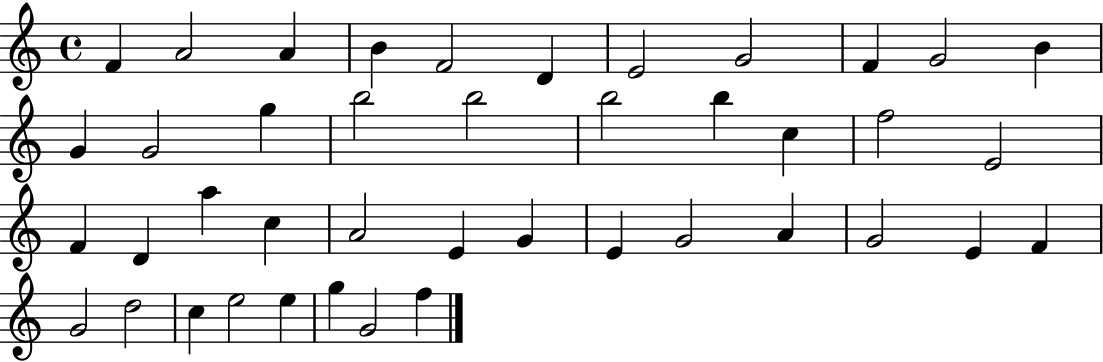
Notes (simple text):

F4/q A4/h A4/q B4/q F4/h D4/q E4/h G4/h F4/q G4/h B4/q G4/q G4/h G5/q B5/h B5/h B5/h B5/q C5/q F5/h E4/h F4/q D4/q A5/q C5/q A4/h E4/q G4/q E4/q G4/h A4/q G4/h E4/q F4/q G4/h D5/h C5/q E5/h E5/q G5/q G4/h F5/q